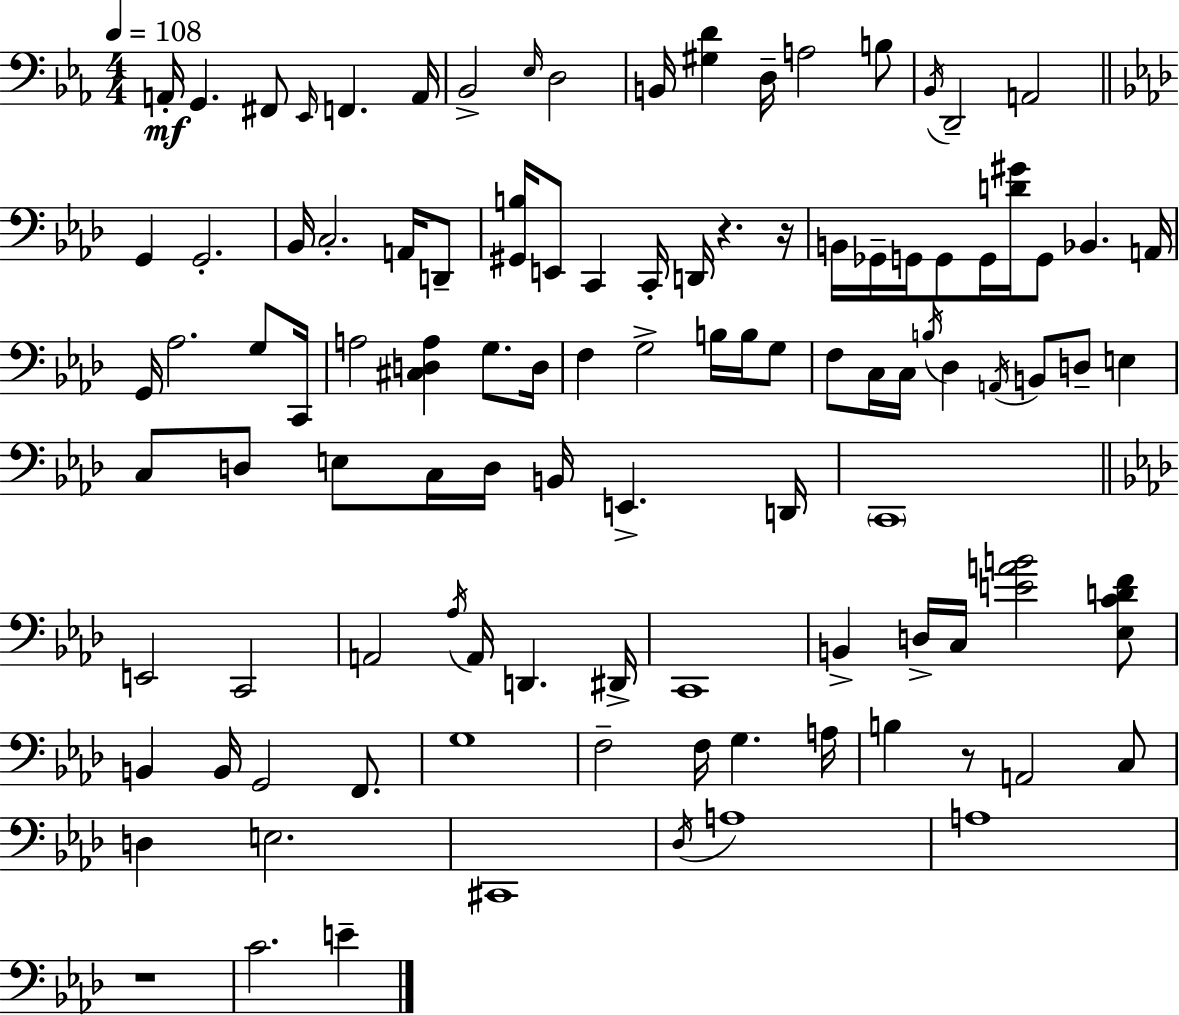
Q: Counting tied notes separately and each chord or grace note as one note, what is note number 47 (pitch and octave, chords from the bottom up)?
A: G3